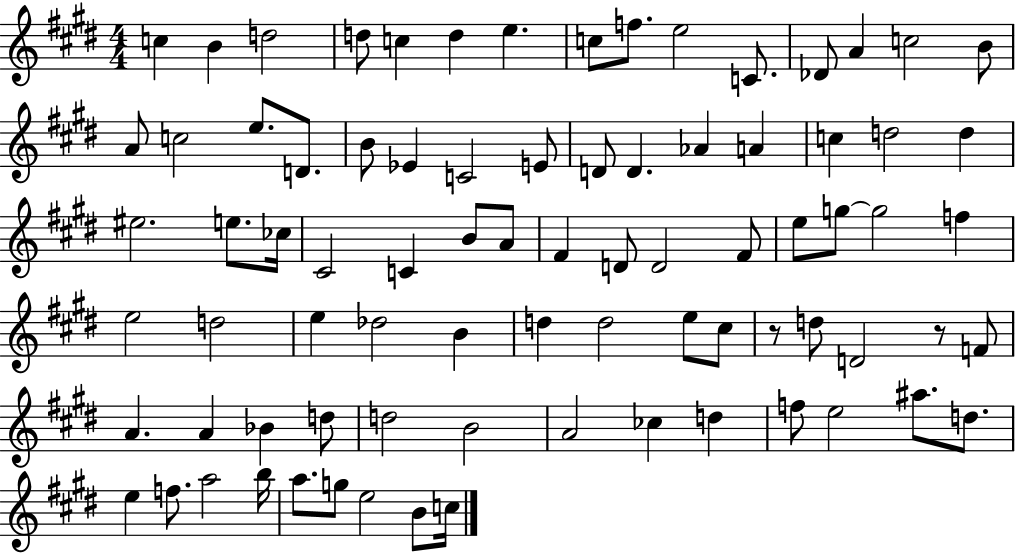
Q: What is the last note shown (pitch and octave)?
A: C5